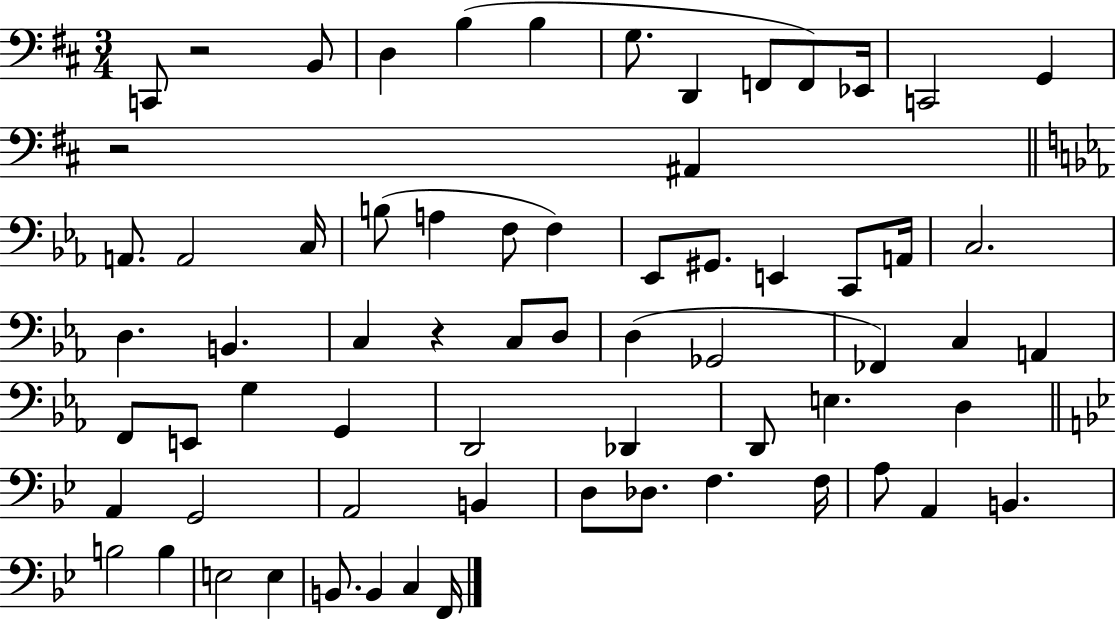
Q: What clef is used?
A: bass